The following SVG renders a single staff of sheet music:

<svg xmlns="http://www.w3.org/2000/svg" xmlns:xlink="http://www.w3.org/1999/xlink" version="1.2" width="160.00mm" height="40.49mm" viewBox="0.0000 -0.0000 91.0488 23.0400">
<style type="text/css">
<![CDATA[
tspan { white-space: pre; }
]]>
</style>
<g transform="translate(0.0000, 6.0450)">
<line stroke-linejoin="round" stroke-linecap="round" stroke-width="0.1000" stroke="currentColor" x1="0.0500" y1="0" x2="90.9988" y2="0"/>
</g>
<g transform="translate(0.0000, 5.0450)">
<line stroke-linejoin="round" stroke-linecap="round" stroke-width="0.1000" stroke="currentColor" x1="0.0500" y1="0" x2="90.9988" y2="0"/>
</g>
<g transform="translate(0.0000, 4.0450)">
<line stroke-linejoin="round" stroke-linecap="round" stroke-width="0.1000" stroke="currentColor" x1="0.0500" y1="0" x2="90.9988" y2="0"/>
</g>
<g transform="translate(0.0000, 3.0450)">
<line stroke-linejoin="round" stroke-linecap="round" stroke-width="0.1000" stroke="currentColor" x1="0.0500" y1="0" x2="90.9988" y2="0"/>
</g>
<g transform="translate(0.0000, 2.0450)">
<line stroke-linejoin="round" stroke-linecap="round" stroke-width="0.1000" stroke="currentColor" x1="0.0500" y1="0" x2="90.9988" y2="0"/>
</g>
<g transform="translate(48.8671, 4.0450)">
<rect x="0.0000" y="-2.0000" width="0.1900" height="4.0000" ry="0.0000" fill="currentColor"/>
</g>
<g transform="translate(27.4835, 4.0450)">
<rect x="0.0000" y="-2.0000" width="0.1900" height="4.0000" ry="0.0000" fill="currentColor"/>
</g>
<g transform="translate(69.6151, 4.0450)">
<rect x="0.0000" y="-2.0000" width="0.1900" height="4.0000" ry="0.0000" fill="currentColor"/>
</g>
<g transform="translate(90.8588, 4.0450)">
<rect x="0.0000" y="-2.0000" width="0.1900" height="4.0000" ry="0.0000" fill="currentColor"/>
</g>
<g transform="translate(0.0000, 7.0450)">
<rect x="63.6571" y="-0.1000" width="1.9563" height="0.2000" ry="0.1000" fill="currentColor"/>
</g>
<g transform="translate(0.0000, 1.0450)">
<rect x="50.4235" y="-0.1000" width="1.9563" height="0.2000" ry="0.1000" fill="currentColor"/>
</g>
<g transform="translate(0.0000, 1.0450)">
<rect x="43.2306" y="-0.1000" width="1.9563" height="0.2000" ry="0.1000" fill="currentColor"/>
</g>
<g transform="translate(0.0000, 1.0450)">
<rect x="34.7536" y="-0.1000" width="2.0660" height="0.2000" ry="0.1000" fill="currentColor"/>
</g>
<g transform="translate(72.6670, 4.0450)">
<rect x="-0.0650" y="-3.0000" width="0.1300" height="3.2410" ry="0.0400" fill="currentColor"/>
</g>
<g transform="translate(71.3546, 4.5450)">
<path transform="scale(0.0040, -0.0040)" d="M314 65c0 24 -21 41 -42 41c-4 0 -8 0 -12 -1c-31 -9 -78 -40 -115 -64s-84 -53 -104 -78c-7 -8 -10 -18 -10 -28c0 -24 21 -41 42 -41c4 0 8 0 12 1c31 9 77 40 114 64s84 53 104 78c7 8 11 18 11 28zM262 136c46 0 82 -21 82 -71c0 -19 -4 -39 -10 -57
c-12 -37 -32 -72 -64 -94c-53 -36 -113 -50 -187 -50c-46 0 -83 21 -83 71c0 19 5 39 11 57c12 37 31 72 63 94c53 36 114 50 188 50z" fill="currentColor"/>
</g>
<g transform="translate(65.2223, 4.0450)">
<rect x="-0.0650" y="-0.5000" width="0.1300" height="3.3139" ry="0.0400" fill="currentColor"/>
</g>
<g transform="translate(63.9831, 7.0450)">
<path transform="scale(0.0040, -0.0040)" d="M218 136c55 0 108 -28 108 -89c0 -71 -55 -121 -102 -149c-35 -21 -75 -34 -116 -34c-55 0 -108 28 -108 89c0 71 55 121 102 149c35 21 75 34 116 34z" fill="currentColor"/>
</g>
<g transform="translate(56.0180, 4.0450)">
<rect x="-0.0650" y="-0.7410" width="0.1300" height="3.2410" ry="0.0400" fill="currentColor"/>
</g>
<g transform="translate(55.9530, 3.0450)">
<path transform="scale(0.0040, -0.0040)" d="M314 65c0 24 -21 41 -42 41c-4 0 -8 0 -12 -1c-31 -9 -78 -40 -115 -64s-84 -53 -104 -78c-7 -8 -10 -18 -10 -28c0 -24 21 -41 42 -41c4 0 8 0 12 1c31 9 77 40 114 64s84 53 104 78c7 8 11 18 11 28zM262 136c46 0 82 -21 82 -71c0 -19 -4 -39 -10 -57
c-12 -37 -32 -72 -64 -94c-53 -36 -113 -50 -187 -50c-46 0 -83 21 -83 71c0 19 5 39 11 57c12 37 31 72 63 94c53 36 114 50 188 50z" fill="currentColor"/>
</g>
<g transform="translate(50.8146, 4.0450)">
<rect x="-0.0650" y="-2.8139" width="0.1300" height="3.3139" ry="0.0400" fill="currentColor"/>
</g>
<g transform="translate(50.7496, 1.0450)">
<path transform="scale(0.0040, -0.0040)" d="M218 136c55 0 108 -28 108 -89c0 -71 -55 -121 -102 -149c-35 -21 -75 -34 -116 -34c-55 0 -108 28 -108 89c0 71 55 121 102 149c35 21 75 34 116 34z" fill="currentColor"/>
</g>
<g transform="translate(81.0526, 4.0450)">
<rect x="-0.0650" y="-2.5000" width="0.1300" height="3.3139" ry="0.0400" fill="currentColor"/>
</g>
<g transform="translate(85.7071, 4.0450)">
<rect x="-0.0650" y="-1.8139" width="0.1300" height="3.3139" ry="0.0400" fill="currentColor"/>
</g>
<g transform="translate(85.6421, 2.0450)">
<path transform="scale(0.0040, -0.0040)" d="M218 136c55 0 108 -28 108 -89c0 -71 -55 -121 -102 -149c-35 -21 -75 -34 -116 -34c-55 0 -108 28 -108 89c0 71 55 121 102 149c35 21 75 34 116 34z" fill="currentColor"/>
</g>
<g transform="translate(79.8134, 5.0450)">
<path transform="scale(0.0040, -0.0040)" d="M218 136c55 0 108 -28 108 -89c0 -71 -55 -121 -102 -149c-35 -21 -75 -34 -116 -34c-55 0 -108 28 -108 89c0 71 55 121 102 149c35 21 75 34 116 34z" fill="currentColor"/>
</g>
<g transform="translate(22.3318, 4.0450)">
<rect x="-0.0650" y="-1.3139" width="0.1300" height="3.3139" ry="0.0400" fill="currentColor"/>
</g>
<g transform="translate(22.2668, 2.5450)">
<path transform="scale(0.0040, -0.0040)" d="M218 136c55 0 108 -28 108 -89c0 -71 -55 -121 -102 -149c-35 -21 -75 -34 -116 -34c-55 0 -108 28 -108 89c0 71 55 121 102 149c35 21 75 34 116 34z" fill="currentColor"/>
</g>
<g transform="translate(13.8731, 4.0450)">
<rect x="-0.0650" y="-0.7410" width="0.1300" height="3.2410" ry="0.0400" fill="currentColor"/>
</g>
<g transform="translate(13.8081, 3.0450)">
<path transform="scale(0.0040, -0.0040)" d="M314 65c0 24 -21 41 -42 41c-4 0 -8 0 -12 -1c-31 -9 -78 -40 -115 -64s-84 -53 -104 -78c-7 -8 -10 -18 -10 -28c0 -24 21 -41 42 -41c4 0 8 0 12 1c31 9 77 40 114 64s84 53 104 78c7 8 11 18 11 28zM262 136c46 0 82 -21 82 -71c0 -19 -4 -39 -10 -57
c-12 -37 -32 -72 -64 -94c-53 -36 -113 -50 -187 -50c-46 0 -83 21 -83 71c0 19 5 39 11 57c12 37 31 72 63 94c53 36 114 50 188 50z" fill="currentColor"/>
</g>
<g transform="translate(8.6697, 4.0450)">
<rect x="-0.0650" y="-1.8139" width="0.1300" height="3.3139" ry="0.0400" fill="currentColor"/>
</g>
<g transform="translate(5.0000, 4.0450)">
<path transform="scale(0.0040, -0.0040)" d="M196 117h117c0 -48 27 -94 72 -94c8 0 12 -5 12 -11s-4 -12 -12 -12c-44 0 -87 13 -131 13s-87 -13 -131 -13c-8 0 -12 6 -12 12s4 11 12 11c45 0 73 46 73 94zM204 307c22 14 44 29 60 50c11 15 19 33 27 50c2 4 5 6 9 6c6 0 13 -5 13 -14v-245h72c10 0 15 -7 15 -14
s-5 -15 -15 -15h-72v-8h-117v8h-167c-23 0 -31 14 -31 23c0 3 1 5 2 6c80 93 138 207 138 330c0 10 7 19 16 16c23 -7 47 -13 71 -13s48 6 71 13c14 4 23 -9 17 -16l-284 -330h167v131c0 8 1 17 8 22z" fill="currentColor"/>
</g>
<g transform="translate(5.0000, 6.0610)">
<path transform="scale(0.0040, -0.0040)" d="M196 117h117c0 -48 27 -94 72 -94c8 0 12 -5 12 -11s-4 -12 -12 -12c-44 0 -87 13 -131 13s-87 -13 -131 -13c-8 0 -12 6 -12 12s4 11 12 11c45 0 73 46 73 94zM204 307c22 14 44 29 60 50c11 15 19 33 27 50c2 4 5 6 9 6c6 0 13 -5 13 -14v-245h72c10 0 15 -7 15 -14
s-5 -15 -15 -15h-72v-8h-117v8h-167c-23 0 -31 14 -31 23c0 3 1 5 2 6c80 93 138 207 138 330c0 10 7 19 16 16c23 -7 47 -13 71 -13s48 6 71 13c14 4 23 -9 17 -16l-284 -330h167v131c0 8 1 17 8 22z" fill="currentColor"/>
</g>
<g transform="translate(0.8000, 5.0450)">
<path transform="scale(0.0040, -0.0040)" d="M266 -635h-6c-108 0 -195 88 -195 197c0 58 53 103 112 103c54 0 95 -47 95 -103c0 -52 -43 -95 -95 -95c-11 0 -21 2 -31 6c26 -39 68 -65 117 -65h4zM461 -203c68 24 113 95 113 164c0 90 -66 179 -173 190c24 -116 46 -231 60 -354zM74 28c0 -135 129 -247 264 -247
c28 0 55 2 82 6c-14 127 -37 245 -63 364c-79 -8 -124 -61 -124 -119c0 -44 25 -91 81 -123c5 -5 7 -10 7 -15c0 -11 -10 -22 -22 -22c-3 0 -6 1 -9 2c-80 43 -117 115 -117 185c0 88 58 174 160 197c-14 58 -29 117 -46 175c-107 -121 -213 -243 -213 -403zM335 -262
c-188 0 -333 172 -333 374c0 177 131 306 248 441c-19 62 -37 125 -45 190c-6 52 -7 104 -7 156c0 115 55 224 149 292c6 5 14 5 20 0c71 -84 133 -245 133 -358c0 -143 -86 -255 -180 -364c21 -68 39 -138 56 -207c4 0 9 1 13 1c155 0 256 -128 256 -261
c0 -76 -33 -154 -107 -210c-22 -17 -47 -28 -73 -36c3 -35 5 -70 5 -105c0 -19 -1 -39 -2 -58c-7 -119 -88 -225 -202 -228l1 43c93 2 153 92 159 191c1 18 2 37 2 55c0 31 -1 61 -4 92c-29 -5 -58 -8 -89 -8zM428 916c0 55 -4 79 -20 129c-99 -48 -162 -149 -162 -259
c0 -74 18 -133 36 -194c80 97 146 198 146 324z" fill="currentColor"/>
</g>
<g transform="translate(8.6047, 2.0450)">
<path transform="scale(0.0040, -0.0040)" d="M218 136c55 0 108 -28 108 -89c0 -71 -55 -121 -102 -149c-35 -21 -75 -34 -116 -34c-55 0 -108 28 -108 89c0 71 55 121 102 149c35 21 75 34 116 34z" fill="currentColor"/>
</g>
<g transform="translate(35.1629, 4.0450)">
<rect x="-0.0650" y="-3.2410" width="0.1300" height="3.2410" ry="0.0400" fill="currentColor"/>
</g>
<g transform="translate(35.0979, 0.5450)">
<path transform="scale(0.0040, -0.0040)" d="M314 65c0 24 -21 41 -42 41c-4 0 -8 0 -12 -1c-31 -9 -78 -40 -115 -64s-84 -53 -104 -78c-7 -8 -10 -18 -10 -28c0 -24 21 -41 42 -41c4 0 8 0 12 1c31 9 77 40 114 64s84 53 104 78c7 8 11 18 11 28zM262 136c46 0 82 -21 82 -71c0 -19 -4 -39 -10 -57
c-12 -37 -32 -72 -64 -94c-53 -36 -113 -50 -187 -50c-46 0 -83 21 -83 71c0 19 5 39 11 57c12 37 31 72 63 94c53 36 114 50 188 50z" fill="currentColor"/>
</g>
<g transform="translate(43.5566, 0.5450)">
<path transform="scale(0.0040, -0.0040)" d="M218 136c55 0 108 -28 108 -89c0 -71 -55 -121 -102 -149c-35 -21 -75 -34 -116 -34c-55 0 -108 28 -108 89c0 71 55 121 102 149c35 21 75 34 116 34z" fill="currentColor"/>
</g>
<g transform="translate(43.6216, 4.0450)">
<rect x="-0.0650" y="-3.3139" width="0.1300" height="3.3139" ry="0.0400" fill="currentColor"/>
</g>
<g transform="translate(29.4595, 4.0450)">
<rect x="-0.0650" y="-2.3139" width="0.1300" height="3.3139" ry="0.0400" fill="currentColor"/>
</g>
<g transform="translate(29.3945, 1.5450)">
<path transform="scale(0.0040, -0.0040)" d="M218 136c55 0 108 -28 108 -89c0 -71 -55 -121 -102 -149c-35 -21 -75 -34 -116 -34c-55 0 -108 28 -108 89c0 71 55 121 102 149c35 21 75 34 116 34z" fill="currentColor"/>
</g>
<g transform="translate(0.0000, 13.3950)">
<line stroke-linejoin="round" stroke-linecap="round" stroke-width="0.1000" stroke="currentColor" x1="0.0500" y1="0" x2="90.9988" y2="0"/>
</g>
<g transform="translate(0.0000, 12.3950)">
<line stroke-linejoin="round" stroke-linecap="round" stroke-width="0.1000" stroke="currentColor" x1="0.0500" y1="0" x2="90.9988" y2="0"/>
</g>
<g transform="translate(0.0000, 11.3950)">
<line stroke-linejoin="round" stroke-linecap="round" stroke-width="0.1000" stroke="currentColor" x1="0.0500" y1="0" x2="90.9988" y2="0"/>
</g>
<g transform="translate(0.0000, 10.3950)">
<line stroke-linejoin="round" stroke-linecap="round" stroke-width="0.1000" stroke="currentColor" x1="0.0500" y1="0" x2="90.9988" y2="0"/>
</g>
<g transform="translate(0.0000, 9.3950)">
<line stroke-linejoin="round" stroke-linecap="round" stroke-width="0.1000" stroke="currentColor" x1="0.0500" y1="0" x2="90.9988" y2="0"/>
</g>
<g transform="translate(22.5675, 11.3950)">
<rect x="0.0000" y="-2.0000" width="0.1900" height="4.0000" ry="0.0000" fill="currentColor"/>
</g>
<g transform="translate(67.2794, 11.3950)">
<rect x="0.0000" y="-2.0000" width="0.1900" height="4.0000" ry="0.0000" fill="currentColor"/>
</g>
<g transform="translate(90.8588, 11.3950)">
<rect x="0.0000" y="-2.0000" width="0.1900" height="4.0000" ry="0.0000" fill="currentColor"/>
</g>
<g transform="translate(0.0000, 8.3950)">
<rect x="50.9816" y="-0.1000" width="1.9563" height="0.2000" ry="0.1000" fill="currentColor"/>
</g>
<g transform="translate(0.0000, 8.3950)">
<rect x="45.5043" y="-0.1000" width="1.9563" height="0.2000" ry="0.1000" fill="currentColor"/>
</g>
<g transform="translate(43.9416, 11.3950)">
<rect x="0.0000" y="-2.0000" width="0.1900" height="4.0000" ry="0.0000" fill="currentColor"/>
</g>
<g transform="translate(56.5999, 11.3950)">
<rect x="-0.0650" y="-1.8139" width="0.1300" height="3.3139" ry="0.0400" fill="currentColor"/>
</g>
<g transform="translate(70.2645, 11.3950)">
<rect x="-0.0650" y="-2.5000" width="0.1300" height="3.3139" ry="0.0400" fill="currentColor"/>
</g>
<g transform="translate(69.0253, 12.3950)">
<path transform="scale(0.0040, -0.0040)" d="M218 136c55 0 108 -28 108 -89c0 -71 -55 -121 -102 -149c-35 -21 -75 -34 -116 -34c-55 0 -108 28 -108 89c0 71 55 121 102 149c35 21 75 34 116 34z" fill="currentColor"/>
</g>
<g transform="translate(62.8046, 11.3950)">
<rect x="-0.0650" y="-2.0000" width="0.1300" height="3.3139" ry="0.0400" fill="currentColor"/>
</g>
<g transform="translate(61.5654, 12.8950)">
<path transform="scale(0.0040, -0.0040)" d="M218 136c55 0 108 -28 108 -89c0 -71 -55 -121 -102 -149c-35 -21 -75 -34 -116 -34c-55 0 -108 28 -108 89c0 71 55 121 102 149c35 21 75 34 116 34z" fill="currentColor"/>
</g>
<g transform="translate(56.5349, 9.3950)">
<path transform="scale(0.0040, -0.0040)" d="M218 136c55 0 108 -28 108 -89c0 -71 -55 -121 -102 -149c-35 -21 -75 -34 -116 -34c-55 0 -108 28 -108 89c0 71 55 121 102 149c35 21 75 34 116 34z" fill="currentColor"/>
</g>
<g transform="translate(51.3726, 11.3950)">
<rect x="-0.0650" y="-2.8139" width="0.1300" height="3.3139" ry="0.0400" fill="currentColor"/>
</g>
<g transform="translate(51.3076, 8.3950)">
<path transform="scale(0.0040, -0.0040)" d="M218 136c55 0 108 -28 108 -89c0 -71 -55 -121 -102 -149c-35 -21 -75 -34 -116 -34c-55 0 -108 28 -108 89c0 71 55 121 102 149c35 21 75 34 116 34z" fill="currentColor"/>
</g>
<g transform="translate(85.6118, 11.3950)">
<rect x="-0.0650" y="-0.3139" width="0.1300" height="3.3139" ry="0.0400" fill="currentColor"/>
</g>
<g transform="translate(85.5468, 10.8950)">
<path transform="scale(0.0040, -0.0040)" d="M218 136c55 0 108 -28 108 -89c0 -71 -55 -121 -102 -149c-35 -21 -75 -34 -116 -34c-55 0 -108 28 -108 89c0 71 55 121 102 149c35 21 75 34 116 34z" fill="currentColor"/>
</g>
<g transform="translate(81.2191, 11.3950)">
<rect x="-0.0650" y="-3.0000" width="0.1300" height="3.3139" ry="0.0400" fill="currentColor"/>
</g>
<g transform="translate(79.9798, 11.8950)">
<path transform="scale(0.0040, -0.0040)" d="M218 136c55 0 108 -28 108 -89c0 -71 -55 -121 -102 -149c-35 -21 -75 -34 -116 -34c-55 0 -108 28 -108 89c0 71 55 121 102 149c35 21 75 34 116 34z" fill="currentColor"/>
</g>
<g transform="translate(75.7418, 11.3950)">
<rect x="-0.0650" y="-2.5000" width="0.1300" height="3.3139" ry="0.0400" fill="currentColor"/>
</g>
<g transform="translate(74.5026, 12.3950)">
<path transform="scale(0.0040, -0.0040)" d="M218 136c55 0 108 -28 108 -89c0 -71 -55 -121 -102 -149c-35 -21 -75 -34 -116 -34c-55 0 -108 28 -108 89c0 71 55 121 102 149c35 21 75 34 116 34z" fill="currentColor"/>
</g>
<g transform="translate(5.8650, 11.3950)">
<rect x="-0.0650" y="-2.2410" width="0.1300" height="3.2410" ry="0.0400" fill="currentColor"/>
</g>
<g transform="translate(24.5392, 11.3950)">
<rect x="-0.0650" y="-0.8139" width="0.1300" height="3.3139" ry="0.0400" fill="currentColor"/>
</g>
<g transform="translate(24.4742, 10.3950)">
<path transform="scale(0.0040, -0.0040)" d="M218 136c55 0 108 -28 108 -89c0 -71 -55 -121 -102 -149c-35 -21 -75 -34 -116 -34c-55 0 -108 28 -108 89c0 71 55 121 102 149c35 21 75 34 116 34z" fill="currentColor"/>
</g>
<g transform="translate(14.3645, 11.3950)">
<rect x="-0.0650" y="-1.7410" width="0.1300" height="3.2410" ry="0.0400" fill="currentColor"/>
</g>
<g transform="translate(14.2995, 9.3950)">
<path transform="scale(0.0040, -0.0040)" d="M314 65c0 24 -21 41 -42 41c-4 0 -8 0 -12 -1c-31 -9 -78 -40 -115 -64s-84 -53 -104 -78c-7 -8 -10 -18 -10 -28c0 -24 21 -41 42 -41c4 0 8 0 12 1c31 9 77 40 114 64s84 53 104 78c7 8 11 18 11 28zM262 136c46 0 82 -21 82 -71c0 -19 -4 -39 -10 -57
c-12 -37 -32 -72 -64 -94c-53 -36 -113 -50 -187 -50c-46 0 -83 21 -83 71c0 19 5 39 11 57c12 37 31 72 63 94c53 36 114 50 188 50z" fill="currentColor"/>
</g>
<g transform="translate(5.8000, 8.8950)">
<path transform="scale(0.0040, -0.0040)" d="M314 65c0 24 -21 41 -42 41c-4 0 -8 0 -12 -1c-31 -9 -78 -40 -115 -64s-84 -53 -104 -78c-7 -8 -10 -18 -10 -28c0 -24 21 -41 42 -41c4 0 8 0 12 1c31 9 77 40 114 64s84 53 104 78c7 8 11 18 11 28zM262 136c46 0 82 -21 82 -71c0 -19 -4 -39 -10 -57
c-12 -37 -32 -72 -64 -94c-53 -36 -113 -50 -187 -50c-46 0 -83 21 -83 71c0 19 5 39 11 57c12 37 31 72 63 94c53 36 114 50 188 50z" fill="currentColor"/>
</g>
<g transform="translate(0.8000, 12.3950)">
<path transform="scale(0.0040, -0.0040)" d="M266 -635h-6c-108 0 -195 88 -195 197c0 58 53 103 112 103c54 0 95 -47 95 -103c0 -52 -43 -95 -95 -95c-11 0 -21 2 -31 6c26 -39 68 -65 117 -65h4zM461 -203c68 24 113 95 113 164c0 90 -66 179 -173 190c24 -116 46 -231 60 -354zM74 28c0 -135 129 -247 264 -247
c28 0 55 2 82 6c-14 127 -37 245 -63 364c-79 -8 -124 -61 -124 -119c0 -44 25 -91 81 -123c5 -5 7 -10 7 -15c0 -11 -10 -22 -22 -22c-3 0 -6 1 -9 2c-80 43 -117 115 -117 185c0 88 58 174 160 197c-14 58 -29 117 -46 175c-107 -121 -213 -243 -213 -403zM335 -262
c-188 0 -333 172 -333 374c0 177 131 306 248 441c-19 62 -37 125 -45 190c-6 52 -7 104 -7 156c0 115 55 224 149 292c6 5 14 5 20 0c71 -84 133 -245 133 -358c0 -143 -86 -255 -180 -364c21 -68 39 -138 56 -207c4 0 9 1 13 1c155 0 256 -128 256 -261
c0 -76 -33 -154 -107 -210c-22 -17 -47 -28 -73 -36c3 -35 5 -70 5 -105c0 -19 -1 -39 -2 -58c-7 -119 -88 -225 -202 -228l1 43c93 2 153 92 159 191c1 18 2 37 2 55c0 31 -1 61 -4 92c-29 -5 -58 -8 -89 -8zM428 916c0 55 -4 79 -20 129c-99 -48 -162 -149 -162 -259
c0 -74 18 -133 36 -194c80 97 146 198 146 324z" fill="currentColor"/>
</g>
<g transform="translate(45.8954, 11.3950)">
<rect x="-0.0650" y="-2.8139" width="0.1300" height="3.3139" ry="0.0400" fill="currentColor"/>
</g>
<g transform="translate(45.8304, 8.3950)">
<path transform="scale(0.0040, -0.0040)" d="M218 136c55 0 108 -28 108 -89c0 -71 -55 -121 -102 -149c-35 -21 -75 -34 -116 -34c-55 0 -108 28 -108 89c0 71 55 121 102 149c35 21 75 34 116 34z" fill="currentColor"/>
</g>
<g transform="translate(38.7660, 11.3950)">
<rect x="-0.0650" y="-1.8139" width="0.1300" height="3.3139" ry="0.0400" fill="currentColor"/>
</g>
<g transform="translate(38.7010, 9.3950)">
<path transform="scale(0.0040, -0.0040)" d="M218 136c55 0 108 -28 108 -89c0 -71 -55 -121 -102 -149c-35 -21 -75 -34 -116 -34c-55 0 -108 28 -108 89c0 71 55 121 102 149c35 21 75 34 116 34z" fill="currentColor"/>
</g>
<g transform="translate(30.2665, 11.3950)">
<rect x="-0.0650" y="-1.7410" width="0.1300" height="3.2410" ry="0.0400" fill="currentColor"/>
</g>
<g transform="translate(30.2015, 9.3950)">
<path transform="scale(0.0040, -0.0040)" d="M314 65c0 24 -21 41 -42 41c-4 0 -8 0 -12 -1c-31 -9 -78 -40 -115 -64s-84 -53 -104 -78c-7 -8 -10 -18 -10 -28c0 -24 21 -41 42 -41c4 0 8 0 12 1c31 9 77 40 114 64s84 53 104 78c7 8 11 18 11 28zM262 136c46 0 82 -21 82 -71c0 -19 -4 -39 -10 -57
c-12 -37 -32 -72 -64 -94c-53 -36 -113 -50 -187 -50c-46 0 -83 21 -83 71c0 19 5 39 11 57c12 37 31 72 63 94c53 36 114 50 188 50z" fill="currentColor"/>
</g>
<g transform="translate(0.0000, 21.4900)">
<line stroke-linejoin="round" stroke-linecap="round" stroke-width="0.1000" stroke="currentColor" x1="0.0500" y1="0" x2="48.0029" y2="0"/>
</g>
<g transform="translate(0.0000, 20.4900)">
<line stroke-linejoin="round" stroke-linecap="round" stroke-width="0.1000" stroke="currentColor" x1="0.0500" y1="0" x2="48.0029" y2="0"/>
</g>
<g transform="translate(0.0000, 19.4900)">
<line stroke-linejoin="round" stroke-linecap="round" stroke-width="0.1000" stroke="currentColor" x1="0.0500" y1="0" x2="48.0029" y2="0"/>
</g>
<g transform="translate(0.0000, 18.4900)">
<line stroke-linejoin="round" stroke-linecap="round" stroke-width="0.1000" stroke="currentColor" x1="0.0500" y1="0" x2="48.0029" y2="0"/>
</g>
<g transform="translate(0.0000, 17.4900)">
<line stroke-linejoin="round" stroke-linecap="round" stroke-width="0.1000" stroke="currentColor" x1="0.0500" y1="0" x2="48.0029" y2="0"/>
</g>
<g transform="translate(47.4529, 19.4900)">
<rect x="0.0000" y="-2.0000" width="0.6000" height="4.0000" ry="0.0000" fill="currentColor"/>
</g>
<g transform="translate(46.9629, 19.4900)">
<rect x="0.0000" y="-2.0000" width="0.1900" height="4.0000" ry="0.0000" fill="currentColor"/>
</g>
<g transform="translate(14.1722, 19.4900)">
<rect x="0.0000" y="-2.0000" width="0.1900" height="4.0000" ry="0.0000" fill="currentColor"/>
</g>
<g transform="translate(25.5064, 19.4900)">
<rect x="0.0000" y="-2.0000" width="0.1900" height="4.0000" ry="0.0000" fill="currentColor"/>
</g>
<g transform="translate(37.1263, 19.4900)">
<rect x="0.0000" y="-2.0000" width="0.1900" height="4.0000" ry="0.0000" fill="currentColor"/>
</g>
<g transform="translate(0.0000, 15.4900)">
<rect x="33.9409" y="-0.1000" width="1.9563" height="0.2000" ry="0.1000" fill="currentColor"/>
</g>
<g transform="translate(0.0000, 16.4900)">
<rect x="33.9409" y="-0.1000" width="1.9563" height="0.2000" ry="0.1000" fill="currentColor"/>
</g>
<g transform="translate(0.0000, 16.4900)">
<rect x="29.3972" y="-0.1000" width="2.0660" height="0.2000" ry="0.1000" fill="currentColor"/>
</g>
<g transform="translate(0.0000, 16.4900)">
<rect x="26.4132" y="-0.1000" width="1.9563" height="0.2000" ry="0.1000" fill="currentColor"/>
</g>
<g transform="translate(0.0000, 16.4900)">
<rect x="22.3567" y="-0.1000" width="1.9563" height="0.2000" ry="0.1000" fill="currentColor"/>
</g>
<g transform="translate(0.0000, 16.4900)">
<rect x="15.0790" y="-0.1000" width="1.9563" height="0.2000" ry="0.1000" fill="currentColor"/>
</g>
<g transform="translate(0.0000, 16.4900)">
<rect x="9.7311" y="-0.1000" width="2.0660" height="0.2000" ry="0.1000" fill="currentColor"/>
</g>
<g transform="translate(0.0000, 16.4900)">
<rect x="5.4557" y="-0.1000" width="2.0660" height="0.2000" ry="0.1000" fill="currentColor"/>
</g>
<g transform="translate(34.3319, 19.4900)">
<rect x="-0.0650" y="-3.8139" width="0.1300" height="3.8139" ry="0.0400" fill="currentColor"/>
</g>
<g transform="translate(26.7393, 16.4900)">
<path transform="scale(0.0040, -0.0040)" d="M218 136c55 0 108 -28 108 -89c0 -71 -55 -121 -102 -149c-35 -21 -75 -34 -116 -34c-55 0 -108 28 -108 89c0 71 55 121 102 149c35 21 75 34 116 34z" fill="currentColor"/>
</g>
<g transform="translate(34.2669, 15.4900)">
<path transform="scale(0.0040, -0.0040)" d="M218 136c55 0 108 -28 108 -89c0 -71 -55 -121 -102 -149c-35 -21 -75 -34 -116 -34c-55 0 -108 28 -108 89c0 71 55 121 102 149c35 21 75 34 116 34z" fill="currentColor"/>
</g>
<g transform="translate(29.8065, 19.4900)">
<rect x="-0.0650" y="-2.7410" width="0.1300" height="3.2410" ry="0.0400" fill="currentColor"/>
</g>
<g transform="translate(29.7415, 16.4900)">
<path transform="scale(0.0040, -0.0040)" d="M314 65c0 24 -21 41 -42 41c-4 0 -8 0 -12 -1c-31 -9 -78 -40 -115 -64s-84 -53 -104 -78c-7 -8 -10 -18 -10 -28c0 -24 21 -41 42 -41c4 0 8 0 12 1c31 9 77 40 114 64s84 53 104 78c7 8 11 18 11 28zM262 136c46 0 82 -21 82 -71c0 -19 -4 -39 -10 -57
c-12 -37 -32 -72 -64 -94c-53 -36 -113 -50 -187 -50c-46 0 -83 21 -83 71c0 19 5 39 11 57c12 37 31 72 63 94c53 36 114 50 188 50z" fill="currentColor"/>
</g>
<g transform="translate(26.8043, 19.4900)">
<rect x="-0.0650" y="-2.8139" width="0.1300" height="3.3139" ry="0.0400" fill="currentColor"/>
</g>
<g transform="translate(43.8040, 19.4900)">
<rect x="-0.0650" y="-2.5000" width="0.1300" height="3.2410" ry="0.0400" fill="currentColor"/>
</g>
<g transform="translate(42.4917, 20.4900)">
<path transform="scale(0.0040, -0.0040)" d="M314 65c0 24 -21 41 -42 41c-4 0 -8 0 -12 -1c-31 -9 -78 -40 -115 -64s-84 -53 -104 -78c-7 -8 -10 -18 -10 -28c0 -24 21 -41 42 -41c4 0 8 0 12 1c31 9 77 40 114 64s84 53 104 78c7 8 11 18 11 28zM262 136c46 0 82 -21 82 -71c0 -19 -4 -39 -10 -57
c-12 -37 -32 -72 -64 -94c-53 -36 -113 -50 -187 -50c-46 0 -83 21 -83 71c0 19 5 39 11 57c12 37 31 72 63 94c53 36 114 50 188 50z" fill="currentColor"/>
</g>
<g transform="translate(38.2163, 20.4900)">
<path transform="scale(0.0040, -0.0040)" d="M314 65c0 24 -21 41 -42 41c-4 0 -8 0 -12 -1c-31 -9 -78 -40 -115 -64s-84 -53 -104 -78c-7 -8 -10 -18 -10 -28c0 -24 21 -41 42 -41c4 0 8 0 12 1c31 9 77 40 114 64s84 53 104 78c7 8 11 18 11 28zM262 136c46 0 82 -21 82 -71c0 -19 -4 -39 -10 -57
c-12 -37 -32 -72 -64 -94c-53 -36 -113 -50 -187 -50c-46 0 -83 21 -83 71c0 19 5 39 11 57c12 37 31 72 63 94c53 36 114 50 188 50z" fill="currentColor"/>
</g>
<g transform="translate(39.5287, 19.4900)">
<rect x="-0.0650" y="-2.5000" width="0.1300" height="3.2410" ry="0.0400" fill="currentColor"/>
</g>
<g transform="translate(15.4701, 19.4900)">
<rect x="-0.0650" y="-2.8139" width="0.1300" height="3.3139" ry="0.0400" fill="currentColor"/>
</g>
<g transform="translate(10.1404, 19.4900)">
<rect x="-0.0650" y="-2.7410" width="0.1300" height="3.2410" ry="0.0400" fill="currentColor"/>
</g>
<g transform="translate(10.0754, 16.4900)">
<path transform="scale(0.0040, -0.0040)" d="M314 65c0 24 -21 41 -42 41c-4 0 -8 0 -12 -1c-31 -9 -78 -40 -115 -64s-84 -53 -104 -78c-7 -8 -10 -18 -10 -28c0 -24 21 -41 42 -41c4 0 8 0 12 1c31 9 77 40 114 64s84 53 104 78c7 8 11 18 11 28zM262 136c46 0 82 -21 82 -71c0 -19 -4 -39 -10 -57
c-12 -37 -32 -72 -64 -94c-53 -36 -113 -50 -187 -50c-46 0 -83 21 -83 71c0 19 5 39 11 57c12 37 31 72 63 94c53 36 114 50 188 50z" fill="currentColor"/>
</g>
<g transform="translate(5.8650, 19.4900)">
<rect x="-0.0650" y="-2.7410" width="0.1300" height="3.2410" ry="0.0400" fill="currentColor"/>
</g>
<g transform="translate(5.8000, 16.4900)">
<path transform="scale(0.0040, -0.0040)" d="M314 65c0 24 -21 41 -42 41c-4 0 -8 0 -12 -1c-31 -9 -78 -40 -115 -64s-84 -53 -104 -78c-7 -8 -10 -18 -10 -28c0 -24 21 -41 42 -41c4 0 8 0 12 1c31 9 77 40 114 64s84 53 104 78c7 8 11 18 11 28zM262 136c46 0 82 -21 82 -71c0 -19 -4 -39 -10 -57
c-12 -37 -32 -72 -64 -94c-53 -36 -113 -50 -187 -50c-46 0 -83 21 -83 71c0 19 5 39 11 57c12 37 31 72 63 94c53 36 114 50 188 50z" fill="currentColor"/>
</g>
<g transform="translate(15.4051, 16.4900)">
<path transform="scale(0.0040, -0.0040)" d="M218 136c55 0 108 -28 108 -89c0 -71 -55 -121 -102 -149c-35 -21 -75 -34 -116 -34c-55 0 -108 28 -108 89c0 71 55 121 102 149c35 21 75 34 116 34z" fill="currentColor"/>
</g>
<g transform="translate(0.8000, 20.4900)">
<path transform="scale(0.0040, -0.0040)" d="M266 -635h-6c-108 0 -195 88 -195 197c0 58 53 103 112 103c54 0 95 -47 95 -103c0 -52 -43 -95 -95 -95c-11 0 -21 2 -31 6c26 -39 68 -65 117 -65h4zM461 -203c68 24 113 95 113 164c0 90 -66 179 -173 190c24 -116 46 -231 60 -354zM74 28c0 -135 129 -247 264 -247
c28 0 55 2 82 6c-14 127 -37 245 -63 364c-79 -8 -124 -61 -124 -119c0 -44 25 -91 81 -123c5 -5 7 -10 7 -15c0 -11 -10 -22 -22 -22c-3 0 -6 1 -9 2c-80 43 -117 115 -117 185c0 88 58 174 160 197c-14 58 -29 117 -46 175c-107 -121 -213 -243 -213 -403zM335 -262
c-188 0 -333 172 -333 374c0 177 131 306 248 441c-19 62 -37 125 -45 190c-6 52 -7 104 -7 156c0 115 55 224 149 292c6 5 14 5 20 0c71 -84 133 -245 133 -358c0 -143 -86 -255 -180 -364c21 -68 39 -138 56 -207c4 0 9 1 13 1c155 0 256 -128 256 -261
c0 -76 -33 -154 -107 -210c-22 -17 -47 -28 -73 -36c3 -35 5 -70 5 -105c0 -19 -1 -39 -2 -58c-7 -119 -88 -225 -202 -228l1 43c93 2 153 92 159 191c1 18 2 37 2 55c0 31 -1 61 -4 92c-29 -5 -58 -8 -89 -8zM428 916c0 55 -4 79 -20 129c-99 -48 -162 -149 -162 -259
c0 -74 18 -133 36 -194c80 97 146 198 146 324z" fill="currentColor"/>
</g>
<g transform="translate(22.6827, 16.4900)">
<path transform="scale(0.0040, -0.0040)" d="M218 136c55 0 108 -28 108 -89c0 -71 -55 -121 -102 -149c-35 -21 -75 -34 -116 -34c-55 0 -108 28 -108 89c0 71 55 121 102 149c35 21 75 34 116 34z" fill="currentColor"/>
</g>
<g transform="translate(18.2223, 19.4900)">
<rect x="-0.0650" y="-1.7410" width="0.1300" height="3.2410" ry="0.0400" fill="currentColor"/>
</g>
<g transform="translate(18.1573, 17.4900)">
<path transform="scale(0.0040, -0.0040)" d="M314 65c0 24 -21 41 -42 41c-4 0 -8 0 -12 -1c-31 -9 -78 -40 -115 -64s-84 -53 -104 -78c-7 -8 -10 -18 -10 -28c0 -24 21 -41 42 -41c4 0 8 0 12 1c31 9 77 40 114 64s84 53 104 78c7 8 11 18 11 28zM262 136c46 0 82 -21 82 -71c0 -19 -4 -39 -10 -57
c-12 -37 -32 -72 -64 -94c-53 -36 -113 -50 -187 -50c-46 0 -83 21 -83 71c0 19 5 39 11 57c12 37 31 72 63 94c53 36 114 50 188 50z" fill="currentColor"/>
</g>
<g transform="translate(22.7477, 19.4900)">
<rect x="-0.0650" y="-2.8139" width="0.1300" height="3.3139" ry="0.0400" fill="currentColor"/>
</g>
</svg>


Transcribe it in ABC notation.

X:1
T:
M:4/4
L:1/8
K:C
f2 d4 e2 | g2 b4 b2 | a2 d4 C2 | A4 G2 f2 |
g4 f4 | d2 f4 f2 | a2 a2 f2 F2 | G2 G2 A2 c2 |
a4 a4 | a2 f4 a2 | a2 a4 c'2 | G4 G4 |]